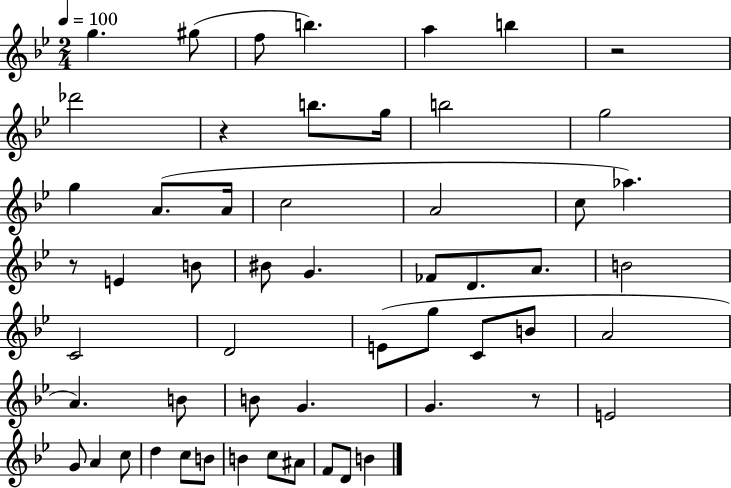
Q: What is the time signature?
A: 2/4